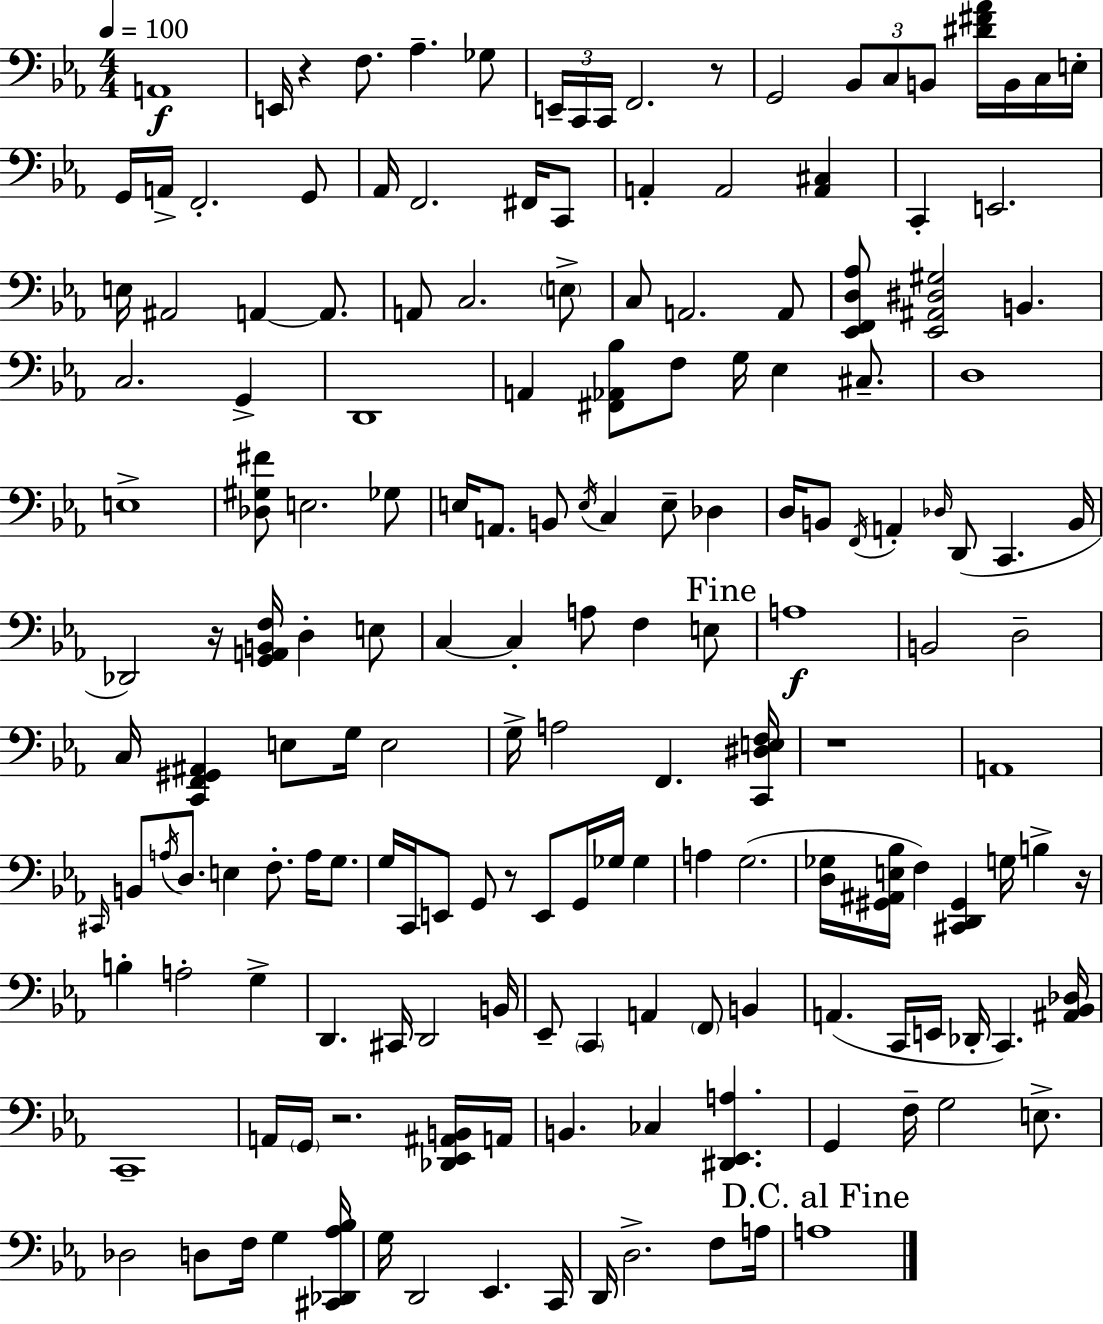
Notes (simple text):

A2/w E2/s R/q F3/e. Ab3/q. Gb3/e 3(E2/s C2/s C2/s) F2/h. R/e G2/h 3(Bb2/e C3/e B2/e) [D#4,F#4,Ab4]/s B2/s C3/s E3/s G2/s A2/s F2/h. G2/e Ab2/s F2/h. F#2/s C2/e A2/q A2/h [A2,C#3]/q C2/q E2/h. E3/s A#2/h A2/q A2/e. A2/e C3/h. E3/e C3/e A2/h. A2/e [Eb2,F2,D3,Ab3]/e [Eb2,A#2,D#3,G#3]/h B2/q. C3/h. G2/q D2/w A2/q [F#2,Ab2,Bb3]/e F3/e G3/s Eb3/q C#3/e. D3/w E3/w [Db3,G#3,F#4]/e E3/h. Gb3/e E3/s A2/e. B2/e {E3/s} C3/q E3/e Db3/q D3/s B2/e {F2/s} A2/q {Db3/s} D2/e C2/q. B2/s Db2/h R/s [G2,A2,B2,F3]/s D3/q E3/e C3/q C3/q A3/e F3/q E3/e A3/w B2/h D3/h C3/s [C2,F2,G#2,A#2]/q E3/e G3/s E3/h G3/s A3/h F2/q. [C2,D#3,E3,F3]/s R/w A2/w {C#2/s} B2/e {A3/s} D3/e. E3/q F3/e. A3/s G3/e. G3/s C2/s E2/e G2/e R/e E2/e G2/s Gb3/s Gb3/q A3/q G3/h. [D3,Gb3]/s [G#2,A#2,E3,Bb3]/s F3/q [C#2,D2,G#2]/q G3/s B3/q R/s B3/q A3/h G3/q D2/q. C#2/s D2/h B2/s Eb2/e C2/q A2/q F2/e B2/q A2/q. C2/s E2/s Db2/s C2/q. [A#2,Bb2,Db3]/s C2/w A2/s G2/s R/h. [Db2,Eb2,A#2,B2]/s A2/s B2/q. Cb3/q [D#2,Eb2,A3]/q. G2/q F3/s G3/h E3/e. Db3/h D3/e F3/s G3/q [C#2,Db2,Ab3,Bb3]/s G3/s D2/h Eb2/q. C2/s D2/s D3/h. F3/e A3/s A3/w